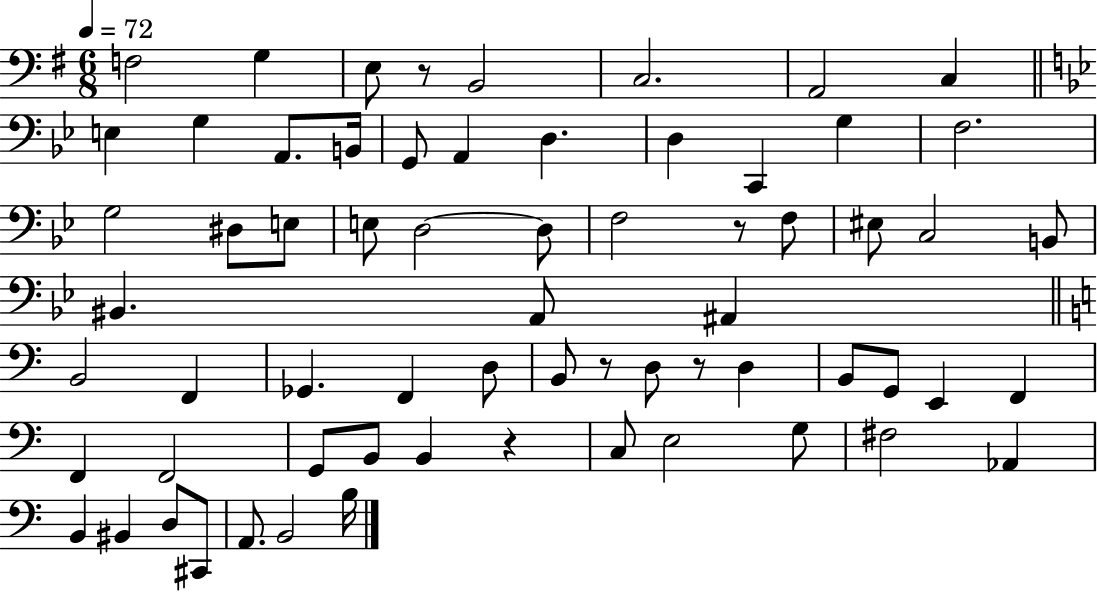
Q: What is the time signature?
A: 6/8